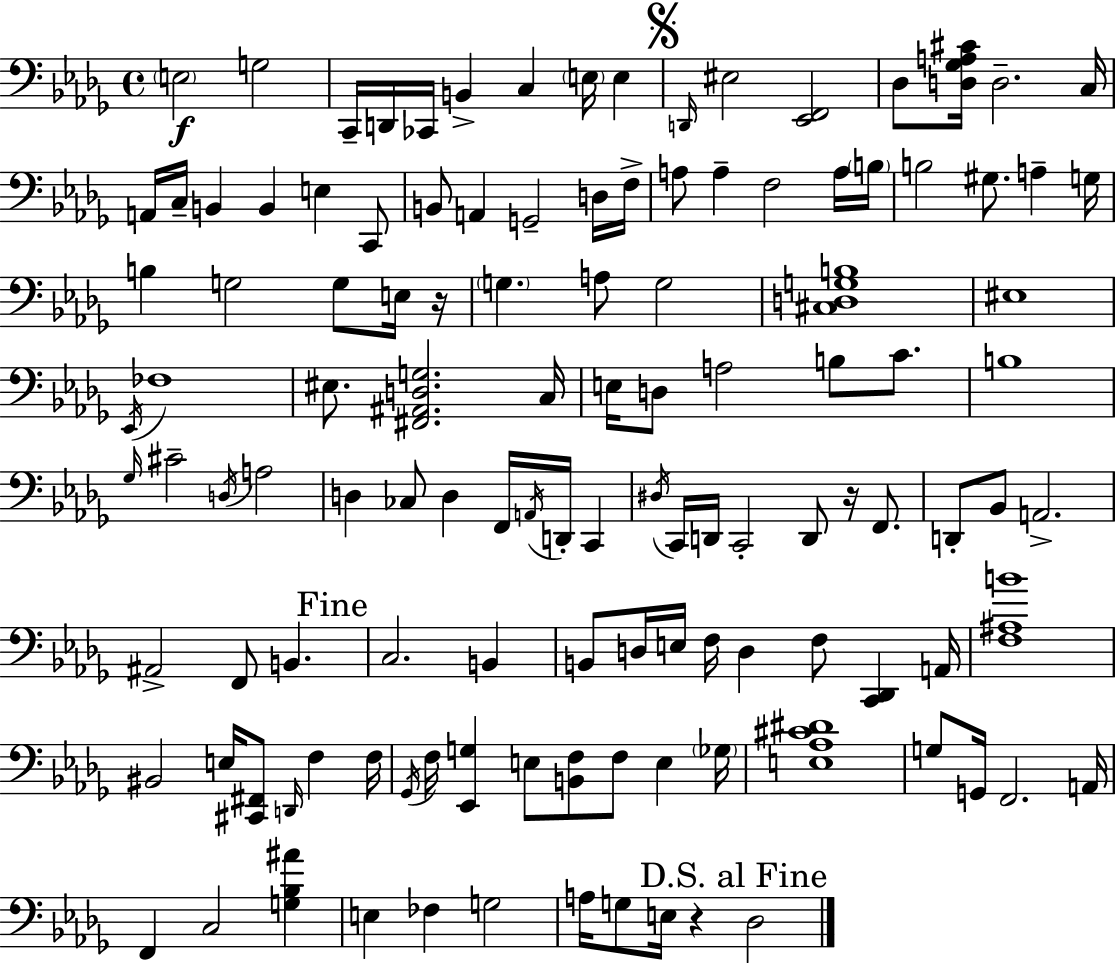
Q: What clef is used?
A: bass